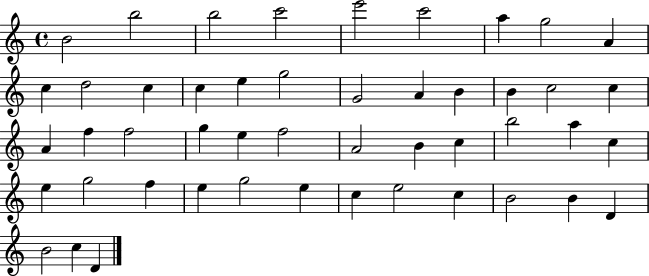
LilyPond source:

{
  \clef treble
  \time 4/4
  \defaultTimeSignature
  \key c \major
  b'2 b''2 | b''2 c'''2 | e'''2 c'''2 | a''4 g''2 a'4 | \break c''4 d''2 c''4 | c''4 e''4 g''2 | g'2 a'4 b'4 | b'4 c''2 c''4 | \break a'4 f''4 f''2 | g''4 e''4 f''2 | a'2 b'4 c''4 | b''2 a''4 c''4 | \break e''4 g''2 f''4 | e''4 g''2 e''4 | c''4 e''2 c''4 | b'2 b'4 d'4 | \break b'2 c''4 d'4 | \bar "|."
}